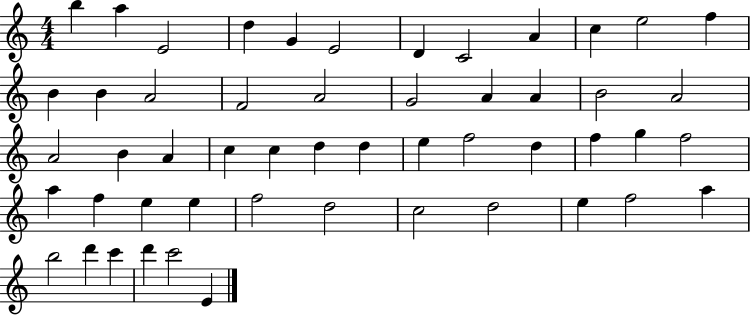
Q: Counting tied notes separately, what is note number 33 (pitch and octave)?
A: F5